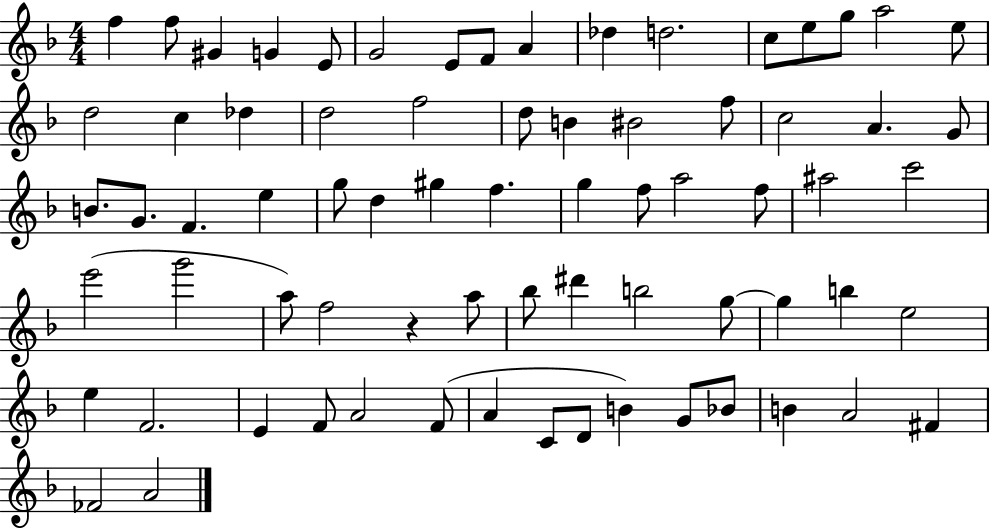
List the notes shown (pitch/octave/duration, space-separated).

F5/q F5/e G#4/q G4/q E4/e G4/h E4/e F4/e A4/q Db5/q D5/h. C5/e E5/e G5/e A5/h E5/e D5/h C5/q Db5/q D5/h F5/h D5/e B4/q B#4/h F5/e C5/h A4/q. G4/e B4/e. G4/e. F4/q. E5/q G5/e D5/q G#5/q F5/q. G5/q F5/e A5/h F5/e A#5/h C6/h E6/h G6/h A5/e F5/h R/q A5/e Bb5/e D#6/q B5/h G5/e G5/q B5/q E5/h E5/q F4/h. E4/q F4/e A4/h F4/e A4/q C4/e D4/e B4/q G4/e Bb4/e B4/q A4/h F#4/q Fb4/h A4/h